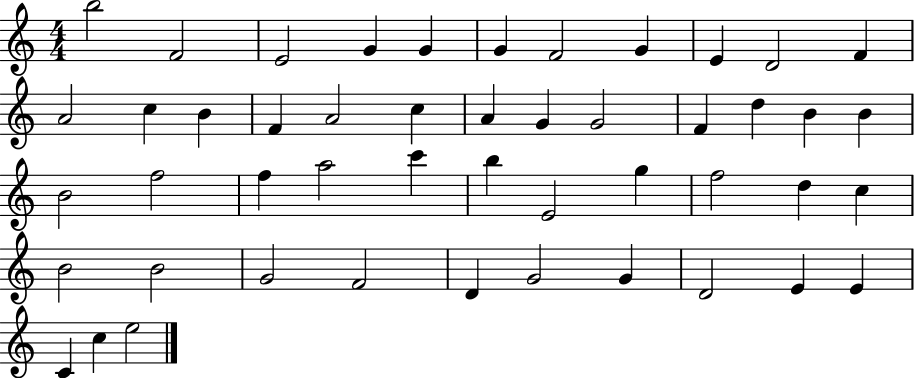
X:1
T:
M:4/4
L:1/8
K:C
b4 F4 | E4 G2 G2 | G2 F4 G2 | E2 D4 F2 |
A4 c2 B2 | F2 A4 c2 | A2 G2 G4 | F2 d2 B2 B2 |
B4 f4 | f2 a4 c'2 | b2 E4 g2 | f4 d2 c2 |
B4 B4 | G4 F4 | D2 G4 G2 | D4 E2 E2 |
C2 c2 e4 |]